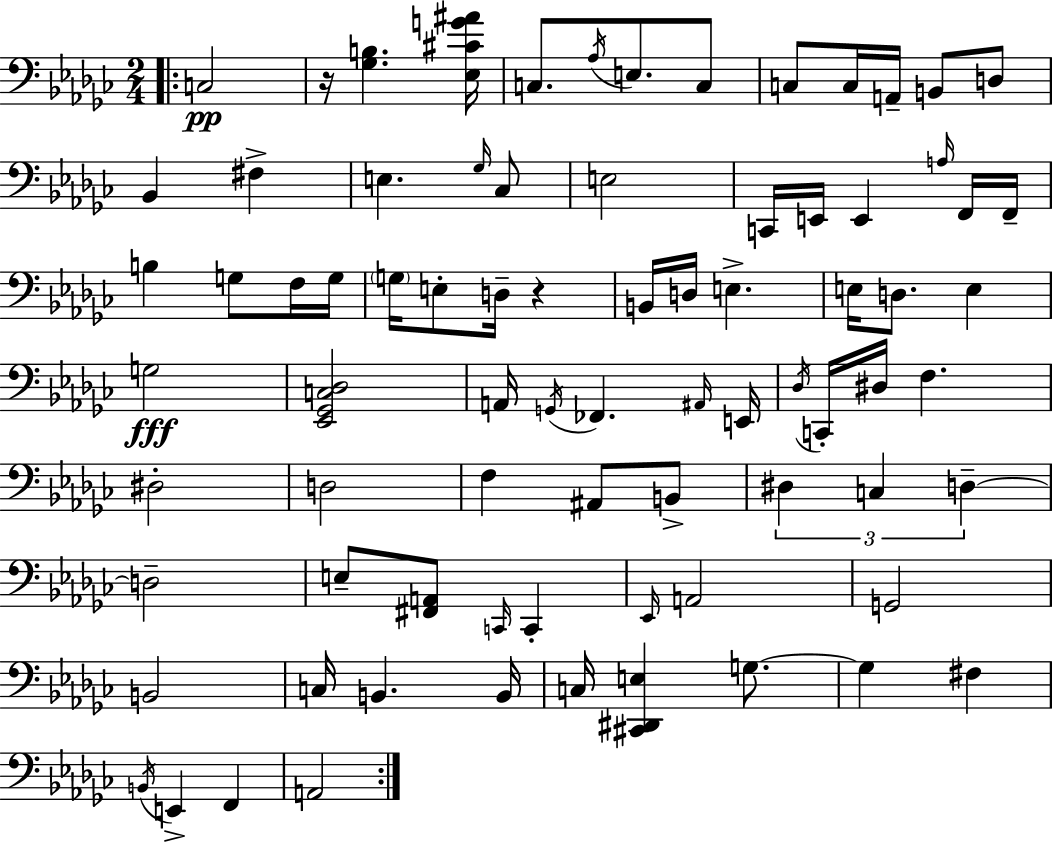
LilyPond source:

{
  \clef bass
  \numericTimeSignature
  \time 2/4
  \key ees \minor
  \repeat volta 2 { \bar ".|:" c2\pp | r16 <ges b>4. <ees cis' g' ais'>16 | c8. \acciaccatura { aes16 } e8. c8 | c8 c16 a,16-- b,8 d8 | \break bes,4 fis4-> | e4. \grace { ges16 } ces8 | e2 | c,16 e,16 e,4 \grace { a16 } f,16 f,16-- | \break b4 g8 f16 g16 | \parenthesize g16 e8-. d16-- r4 | b,16 d16 e4.-> | e16 d8. e4 | \break g2\fff | <ees, ges, c des>2 | a,16 \acciaccatura { g,16 } fes,4. \grace { ais,16 } e,16 | \acciaccatura { des16 } c,16-. dis16 f4. | \break dis2-. | d2 | f4 ais,8 b,8-> | \tuplet 3/2 { dis4 c4 d4--~ } | \break d2-- | e8-- <fis, a,>8 \grace { c,16 } c,4-. | \grace { ees,16 } a,2 | g,2 | \break b,2 | c16 b,4. b,16 | c16 <cis, dis, e>4 g8.~ | g4 fis4 | \break \acciaccatura { b,16 } e,4-> f,4 | a,2 | }
}